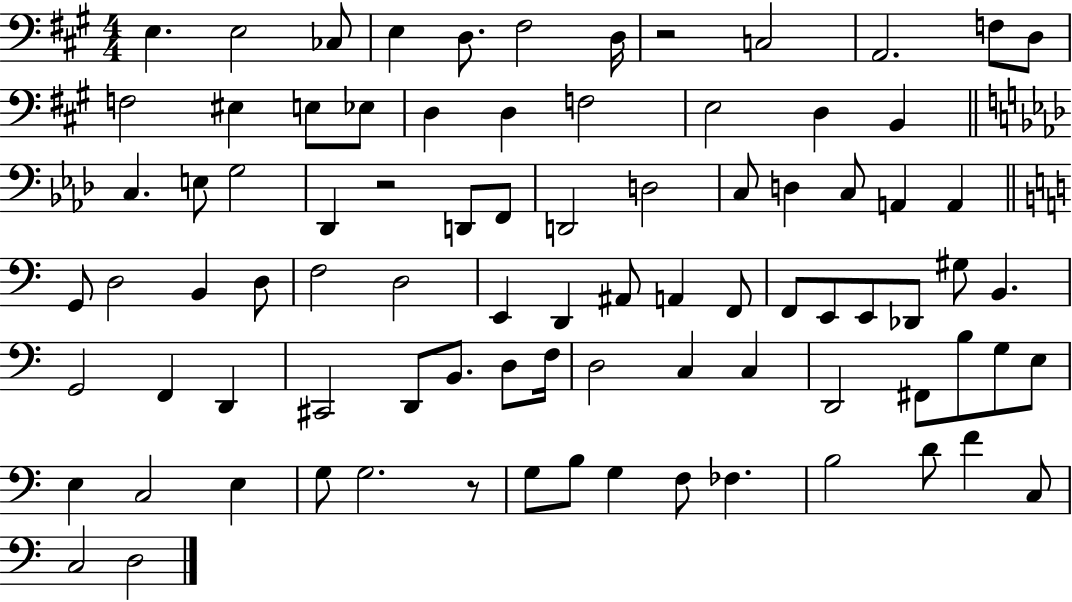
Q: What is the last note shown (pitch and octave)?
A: D3